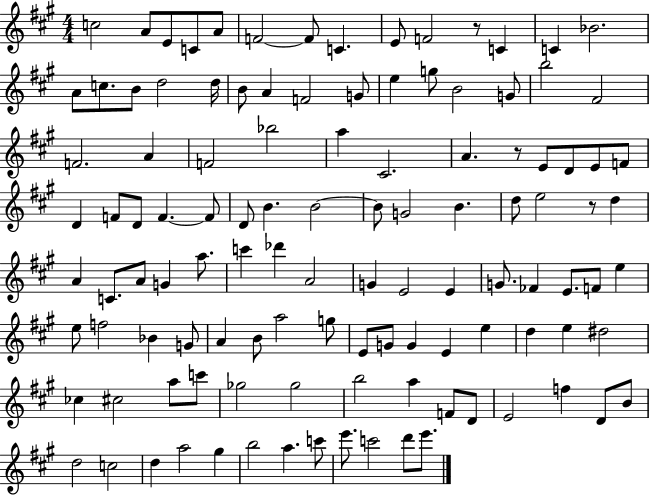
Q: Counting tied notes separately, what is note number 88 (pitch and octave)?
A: A5